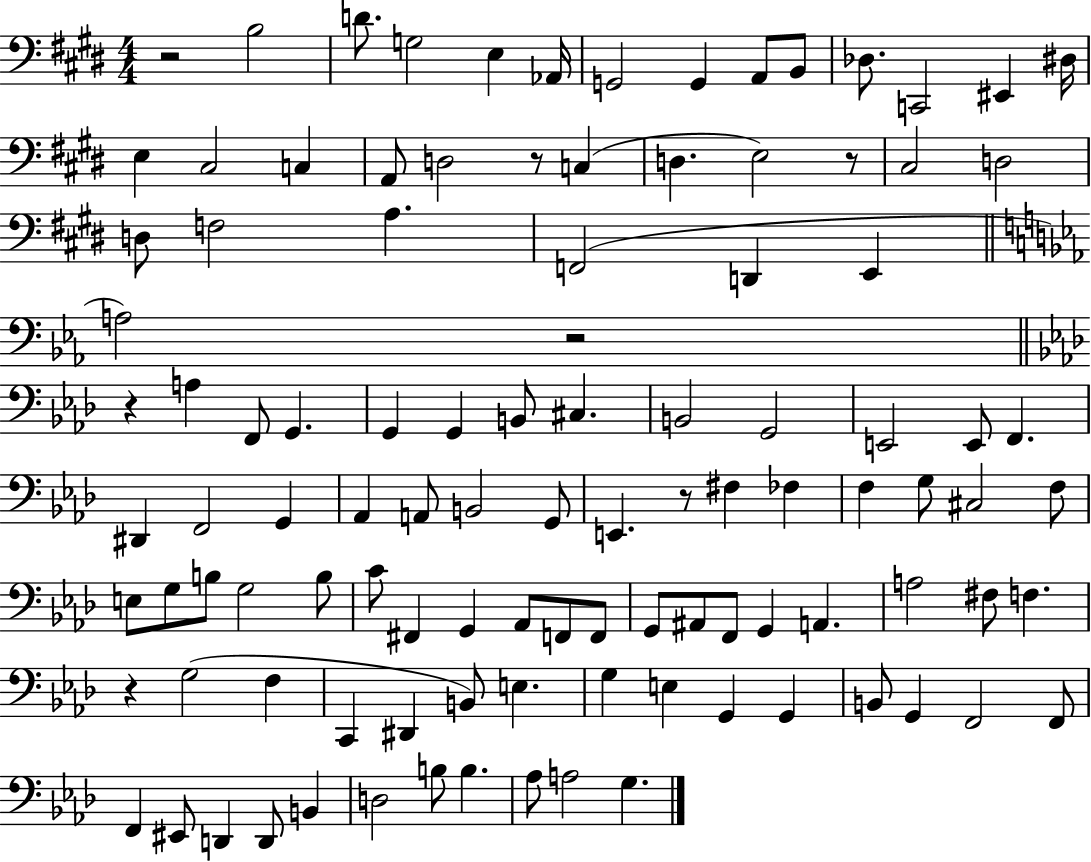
X:1
T:
M:4/4
L:1/8
K:E clef=bass
z4 B,4 | =D3/2 =G,4 E,2 _A,,/2 | =G,,4 =G,,2 A,, B,, | _D,3/2 =C,,4 ^E,,2 ^D,/2 |
E,2 C,4 =C,2 | A,, =D,4 z (=C,2 | =D,3 E,4) z | C,4 =D,4 |
=D, =F,4 A,3 | (=F,,4 =D,,2 E,,2 ||
K:Eb clef=bass
=A,4) z4 ||
K:Fm clef=bass
z2 =A,2 F,, G,,3 | G,,2 G,,2 =B,, ^C,3 | =B,,4 G,,4 | =E,,4 =E,, F,,3 |
^D,,2 F,,4 G,,2 | A,,2 =A,, =B,,4 G,, | =E,,3 z ^F,2 _F,2 | F,2 G, ^C,4 F, |
=E, G, =B, G,4 =B, | C ^F,,2 G,,2 A,, =F,, =F,, | G,, ^A,, F,, G,,2 =A,,3 | =A,4 ^F, =F,3 |
z2 (G,4 F,2 | C,,2 ^D,,2 =B,,) =E,3 | G,2 =E,2 G,,2 G,,2 | =B,, G,,2 F,,4 F,, |
F,,2 ^E,, =D,,2 =D,, =B,,2 | =D,4 =B, =B,3 | A, =A,4 G,3 |]